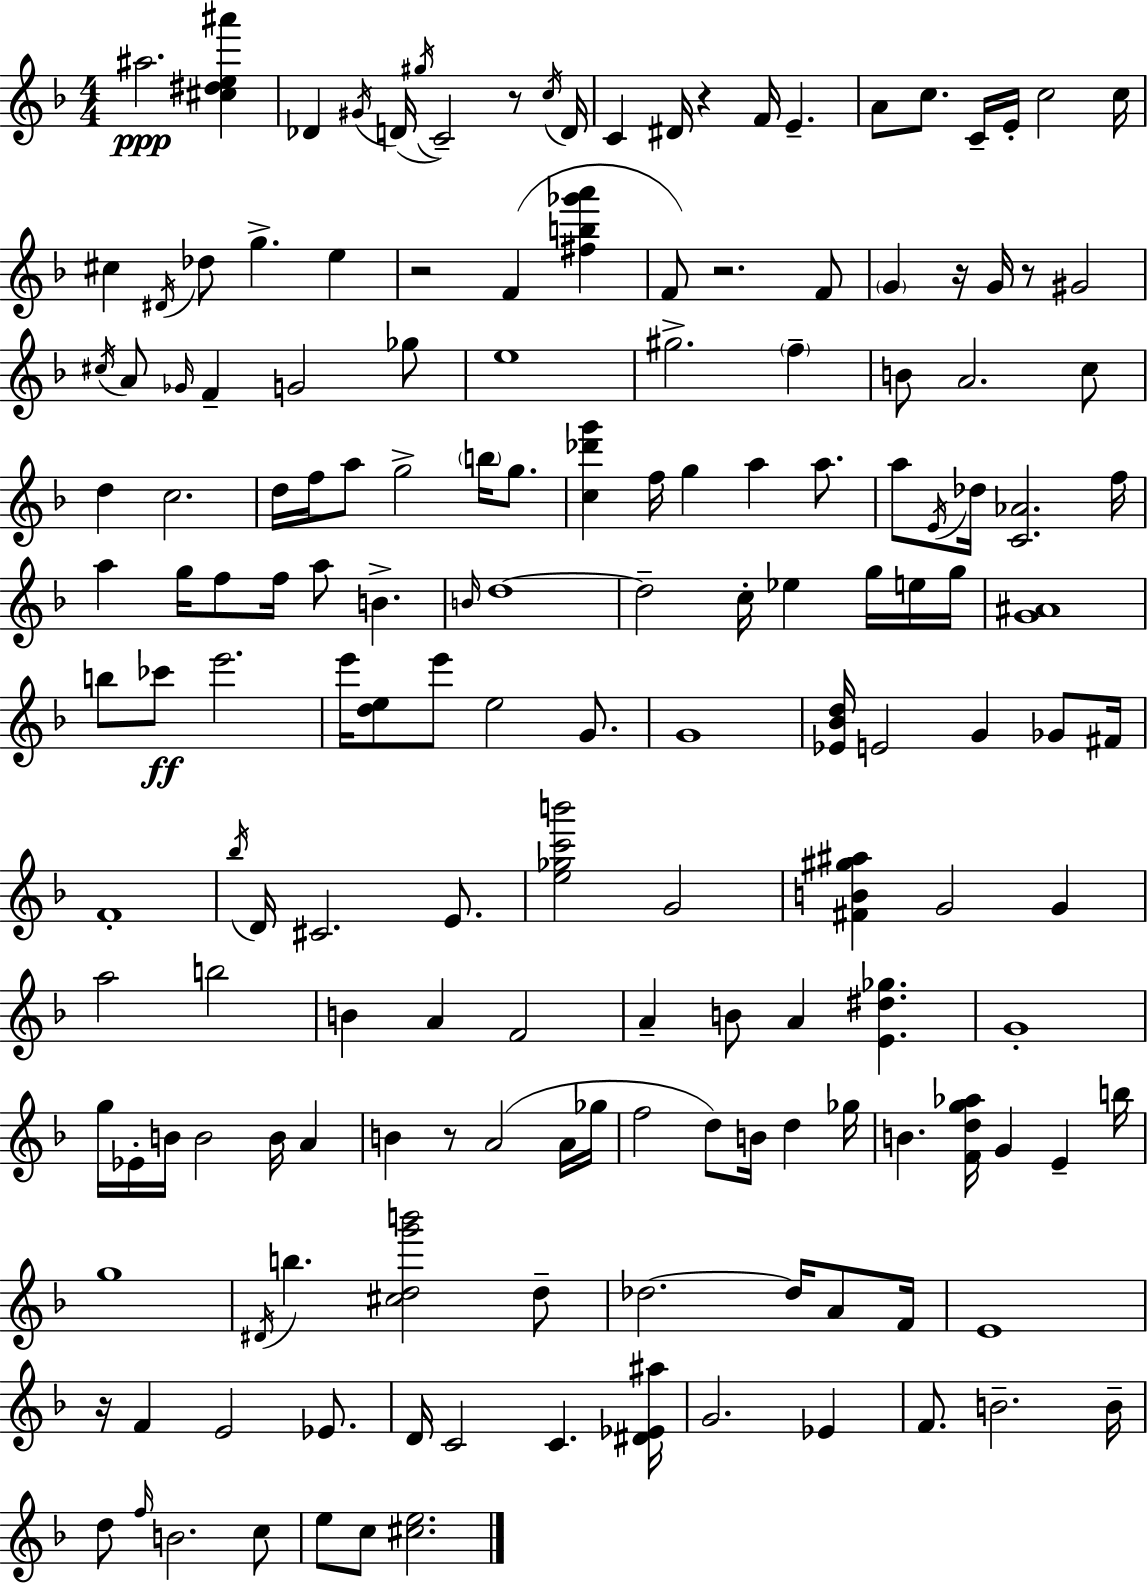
{
  \clef treble
  \numericTimeSignature
  \time 4/4
  \key f \major
  ais''2.\ppp <cis'' dis'' e'' ais'''>4 | des'4 \acciaccatura { gis'16 }( d'16 \acciaccatura { gis''16 } c'2--) r8 \acciaccatura { c''16 } d'16 | c'4 dis'16 r4 f'16 e'4.-- | a'8 c''8. c'16-- e'16-. c''2 c''16 | \break cis''4 \acciaccatura { dis'16 } des''8 g''4.-> e''4 | r2 f'4( <fis'' b'' ges''' a'''>4 | f'8) r2. f'8 | \parenthesize g'4 r16 g'16 r8 gis'2 | \break \acciaccatura { cis''16 } a'8 \grace { ges'16 } f'4-- g'2 ges''8 | e''1 | gis''2.-> \parenthesize f''4-- | b'8 a'2. c''8 | \break d''4 c''2. | d''16 f''16 a''8 g''2-> \parenthesize b''16 g''8. | <c'' des''' g'''>4 f''16 g''4 a''4 a''8. | a''8 \acciaccatura { e'16 } des''16 <c' aes'>2. f''16 | \break a''4 g''16 f''8 f''16 a''8 b'4.-> | \grace { b'16 } d''1~ | d''2-- c''16-. ees''4 g''16 e''16 g''16 | <g' ais'>1 | \break b''8 ces'''8\ff e'''2. | e'''16 <d'' e''>8 e'''8 e''2 g'8. | g'1 | <ees' bes' d''>16 e'2 g'4 ges'8 fis'16 | \break f'1-. | \acciaccatura { bes''16 } d'16 cis'2. e'8. | <e'' ges'' c''' b'''>2 g'2 | <fis' b' gis'' ais''>4 g'2 g'4 | \break a''2 b''2 | b'4 a'4 f'2 | a'4-- b'8 a'4 <e' dis'' ges''>4. | g'1-. | \break g''16 ees'16-. b'16 b'2 b'16 a'4 | b'4 r8 a'2( a'16 ges''16 | f''2 d''8) b'16 d''4 ges''16 | b'4. <f' d'' g'' aes''>16 g'4 e'4-- b''16 | \break g''1 | \acciaccatura { dis'16 } b''4. <cis'' d'' g''' b'''>2 d''8-- | des''2.~ des''16 a'8 f'16 | e'1 | \break r16 f'4 e'2 ees'8. | d'16 c'2 c'4. <dis' ees' ais''>16 | g'2. ees'4 | f'8. b'2.-- b'16-- | \break d''8 \grace { f''16 } b'2. c''8 | e''8 c''8 <cis'' e''>2. | \bar "|."
}